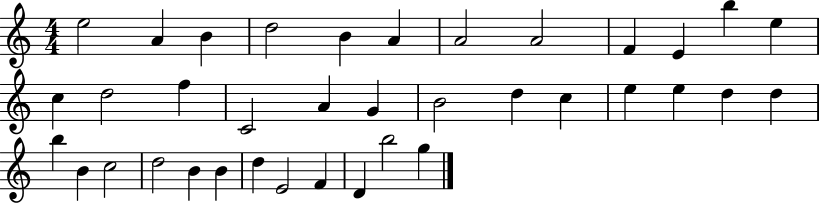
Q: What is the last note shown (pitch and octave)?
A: G5